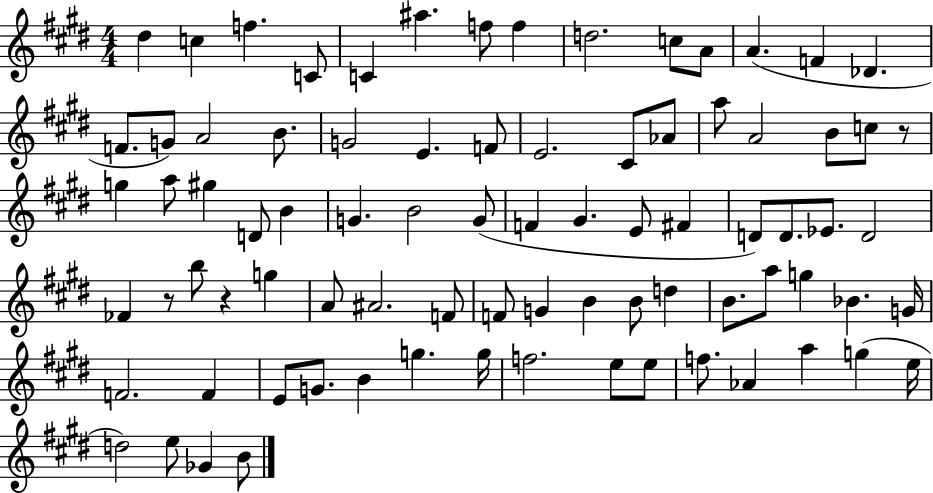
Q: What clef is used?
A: treble